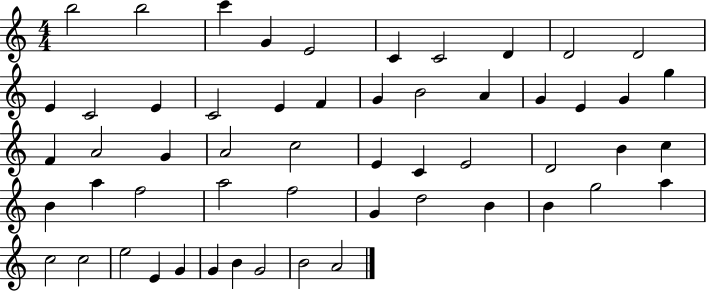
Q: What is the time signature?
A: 4/4